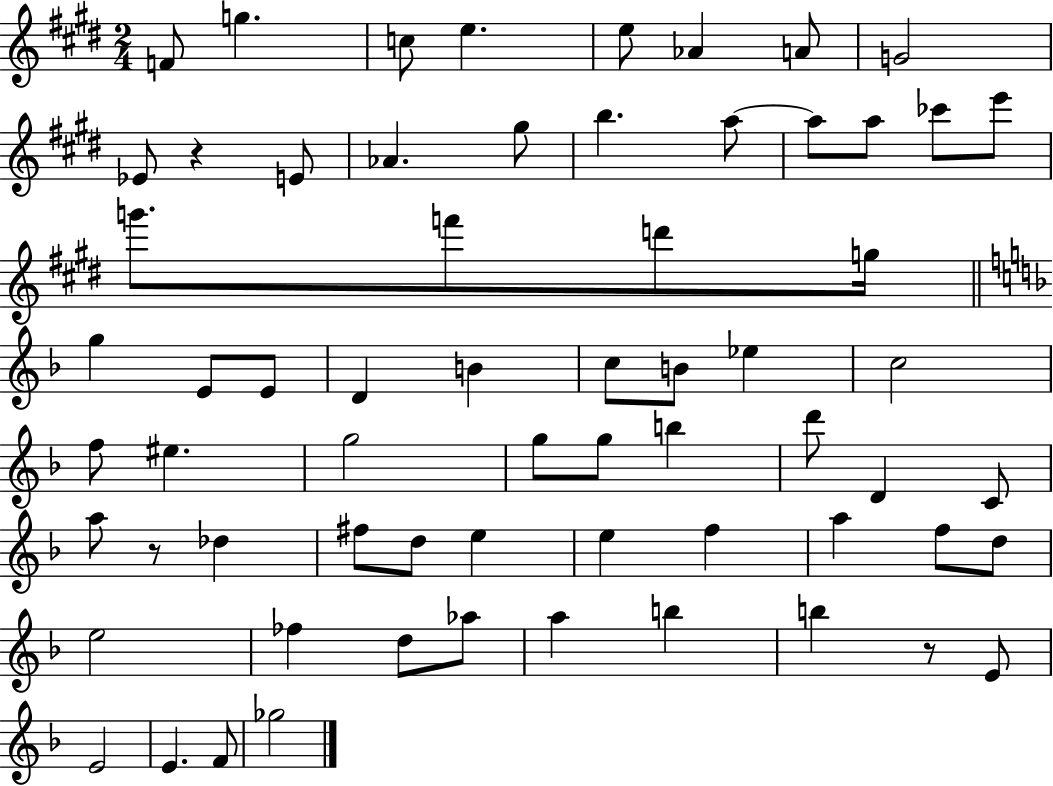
F4/e G5/q. C5/e E5/q. E5/e Ab4/q A4/e G4/h Eb4/e R/q E4/e Ab4/q. G#5/e B5/q. A5/e A5/e A5/e Cb6/e E6/e G6/e. F6/e D6/e G5/s G5/q E4/e E4/e D4/q B4/q C5/e B4/e Eb5/q C5/h F5/e E#5/q. G5/h G5/e G5/e B5/q D6/e D4/q C4/e A5/e R/e Db5/q F#5/e D5/e E5/q E5/q F5/q A5/q F5/e D5/e E5/h Fb5/q D5/e Ab5/e A5/q B5/q B5/q R/e E4/e E4/h E4/q. F4/e Gb5/h